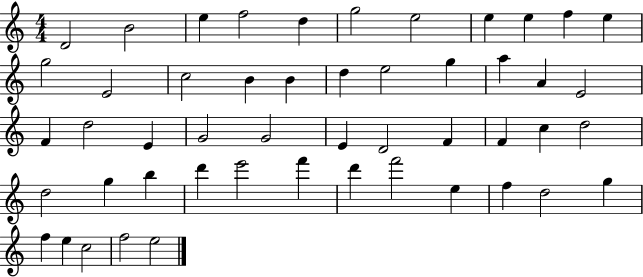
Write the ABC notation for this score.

X:1
T:
M:4/4
L:1/8
K:C
D4 B4 | e2 f4 d2 | g4 e4 | e2 e2 f2 e2 |
g4 E4 | c4 B2 B2 | d2 e4 g2 | a2 A2 E4 |
F2 d4 E2 | G4 G4 | E2 D4 F2 | F2 c2 d4 |
d4 g2 b2 | d'2 e'4 f'2 | d'2 f'4 e2 | f2 d4 g2 |
f2 e2 c4 | f4 e4 |]